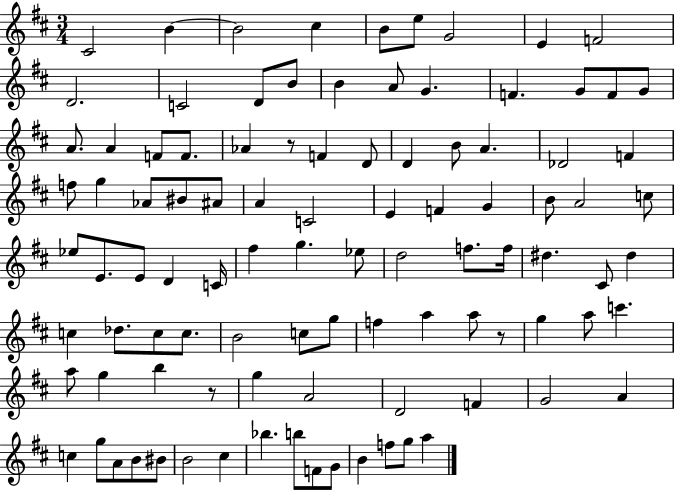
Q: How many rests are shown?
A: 3